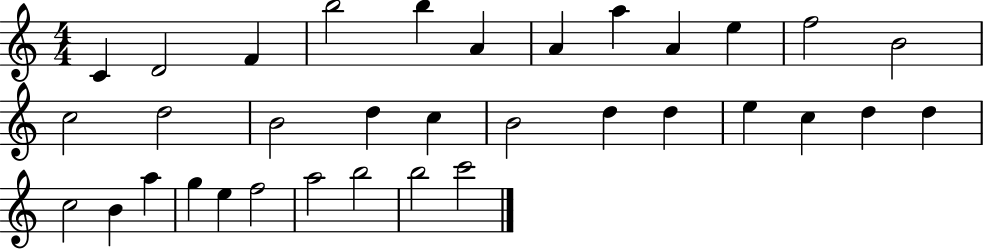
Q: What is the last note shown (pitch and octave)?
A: C6